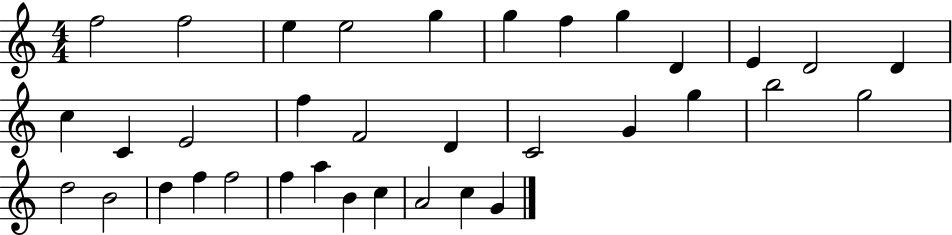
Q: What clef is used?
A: treble